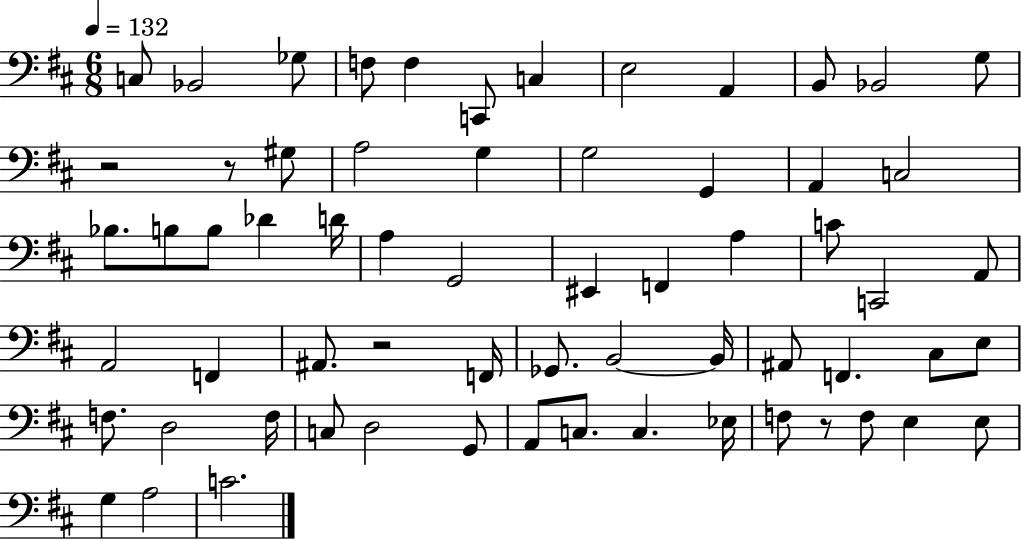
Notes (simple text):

C3/e Bb2/h Gb3/e F3/e F3/q C2/e C3/q E3/h A2/q B2/e Bb2/h G3/e R/h R/e G#3/e A3/h G3/q G3/h G2/q A2/q C3/h Bb3/e. B3/e B3/e Db4/q D4/s A3/q G2/h E#2/q F2/q A3/q C4/e C2/h A2/e A2/h F2/q A#2/e. R/h F2/s Gb2/e. B2/h B2/s A#2/e F2/q. C#3/e E3/e F3/e. D3/h F3/s C3/e D3/h G2/e A2/e C3/e. C3/q. Eb3/s F3/e R/e F3/e E3/q E3/e G3/q A3/h C4/h.